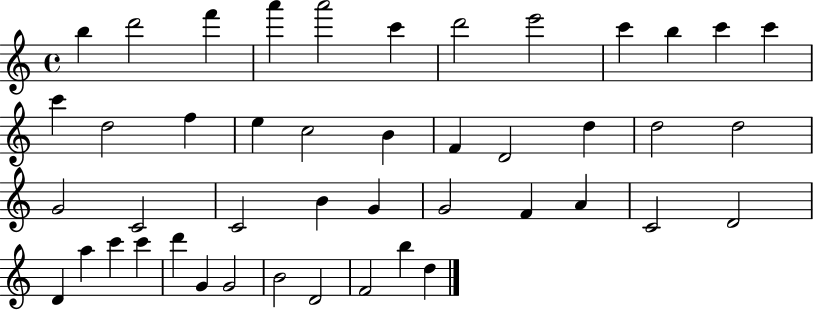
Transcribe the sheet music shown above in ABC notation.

X:1
T:
M:C
L:1/8
K:C
b2 d'4 f'2 | a'2 a'4 c'2 | d'4 e'4 | c'2 b2 c'2 c'2 |
c'2 d4 f2 | e2 c4 B2 | F2 D4 d2 | d4 d4 |
G4 C4 | C4 B2 G2 | G4 F2 A2 | C4 D4 |
D2 a2 c'2 c'2 | d'2 G2 G4 | B4 D4 | F4 b2 d2 |]